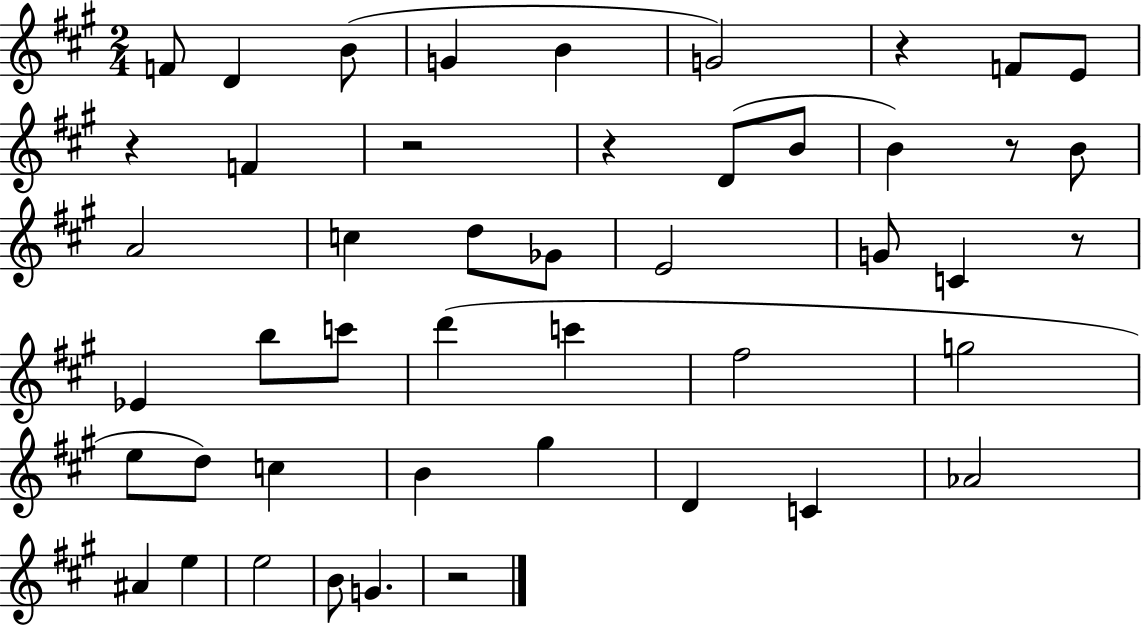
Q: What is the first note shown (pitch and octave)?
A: F4